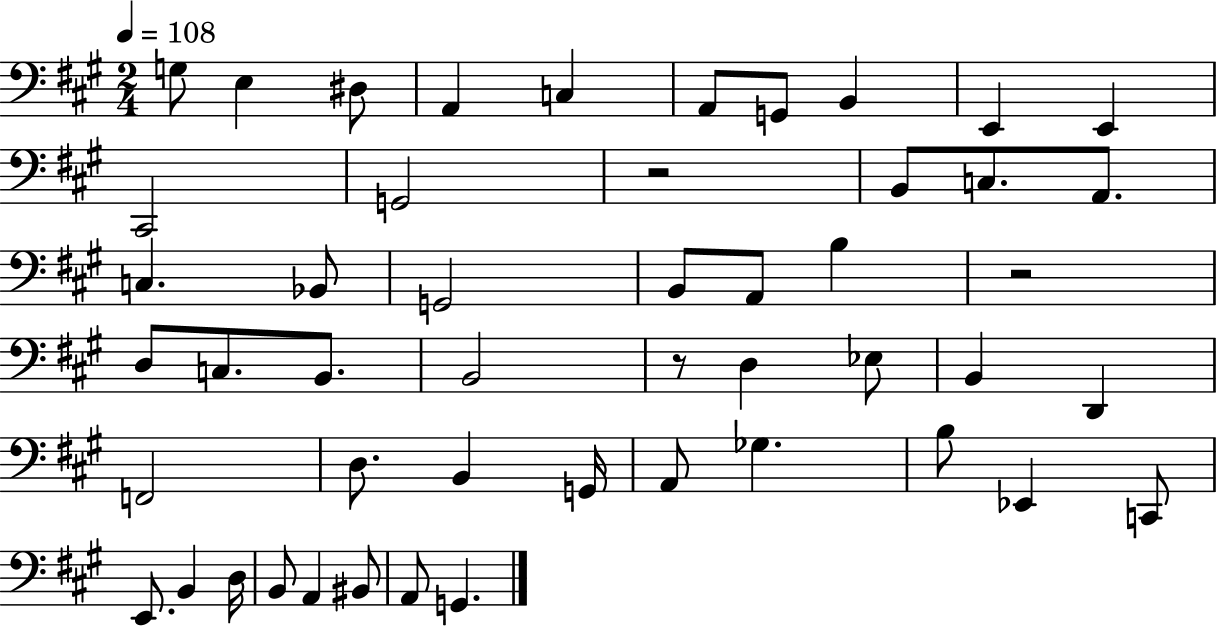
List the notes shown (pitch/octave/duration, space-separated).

G3/e E3/q D#3/e A2/q C3/q A2/e G2/e B2/q E2/q E2/q C#2/h G2/h R/h B2/e C3/e. A2/e. C3/q. Bb2/e G2/h B2/e A2/e B3/q R/h D3/e C3/e. B2/e. B2/h R/e D3/q Eb3/e B2/q D2/q F2/h D3/e. B2/q G2/s A2/e Gb3/q. B3/e Eb2/q C2/e E2/e. B2/q D3/s B2/e A2/q B#2/e A2/e G2/q.